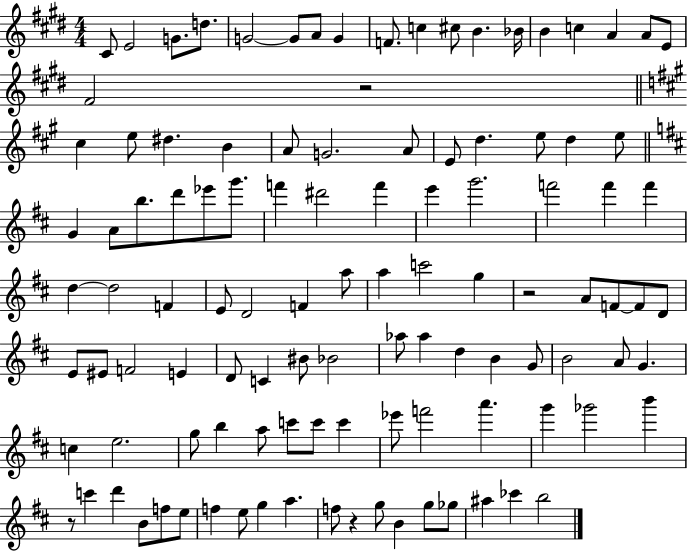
X:1
T:
M:4/4
L:1/8
K:E
C E4 =G3/2 =d3/2 | =G4- =G A =G2 | =F3/2 =c2 ^c B3 _B/2 | B2 =c2 A2 A E |
F4 z4 ||
K:A
c2 e ^d3 B2 | A =G6 A | E d3 e d2 e ||
K:D
G2 A b3/2 d' _e' g'3/2 | =f'2 ^d'4 =f'2 | e'2 g'6 | =f'4 =f'2 =f'2 |
d2- d4 =F2 | E D4 =F2 a | a2 =c'4 g2 | z4 A =F- =F D |
E ^E =F4 =E2 | D =C2 ^B _B4 | _a _a2 d2 B2 G | B4 A G3 |
=c2 e6 | g b2 a =c' =c' =c'2 | _e' =f'4 a'3 | g'2 _g'4 b'2 |
z =c'2 d'2 B =f e | =f2 e g2 a3 | =f z2 g B2 g _g | ^a2 _c'2 b4 |]